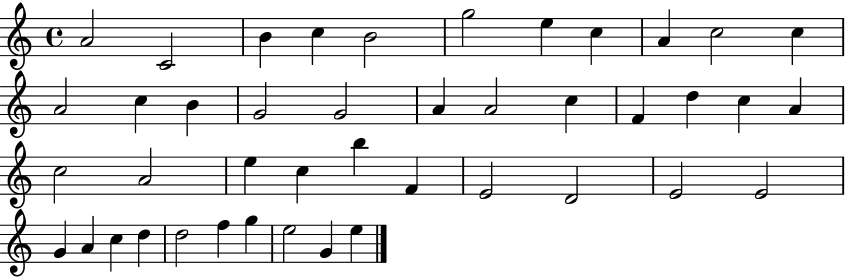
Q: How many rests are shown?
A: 0